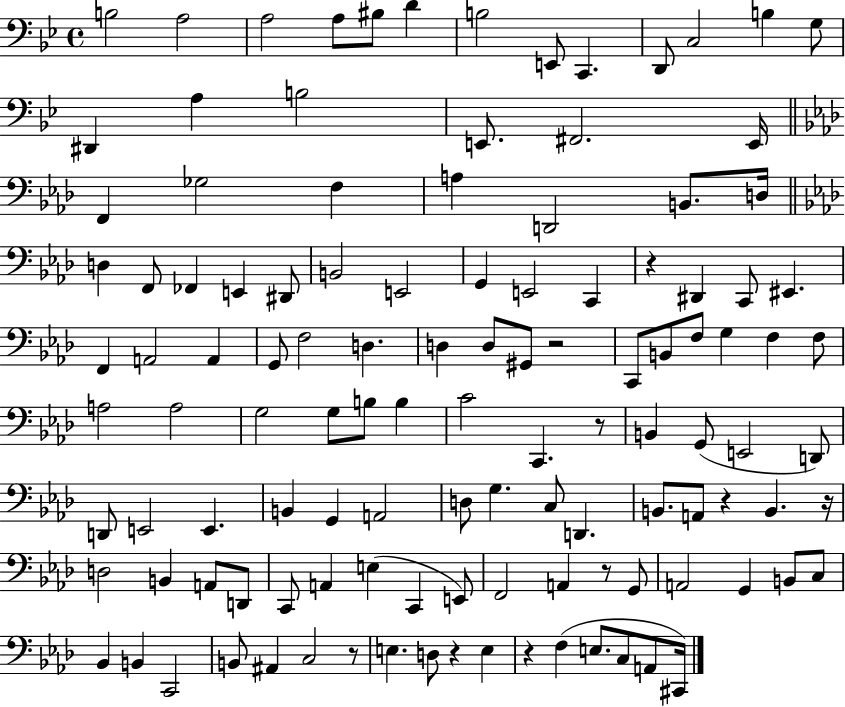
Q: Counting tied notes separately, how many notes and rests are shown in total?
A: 118